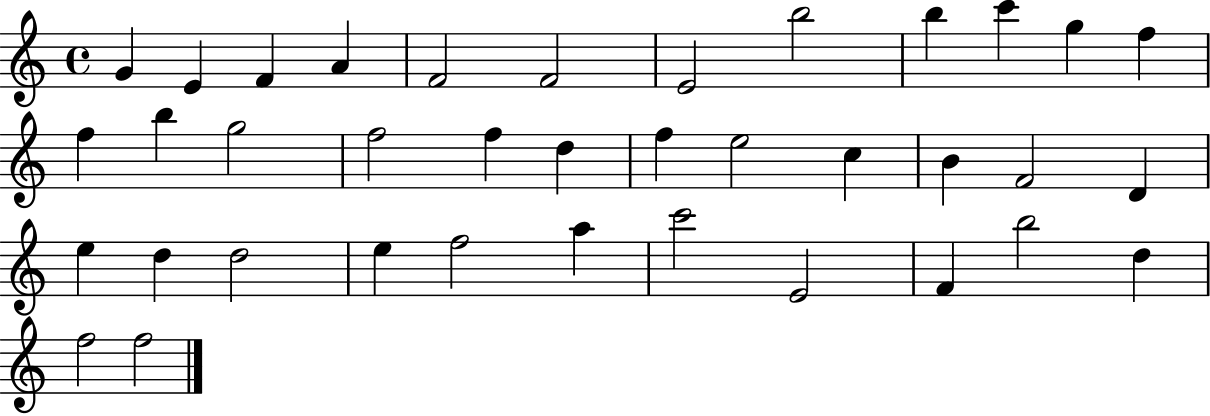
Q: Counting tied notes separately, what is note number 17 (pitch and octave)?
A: F5